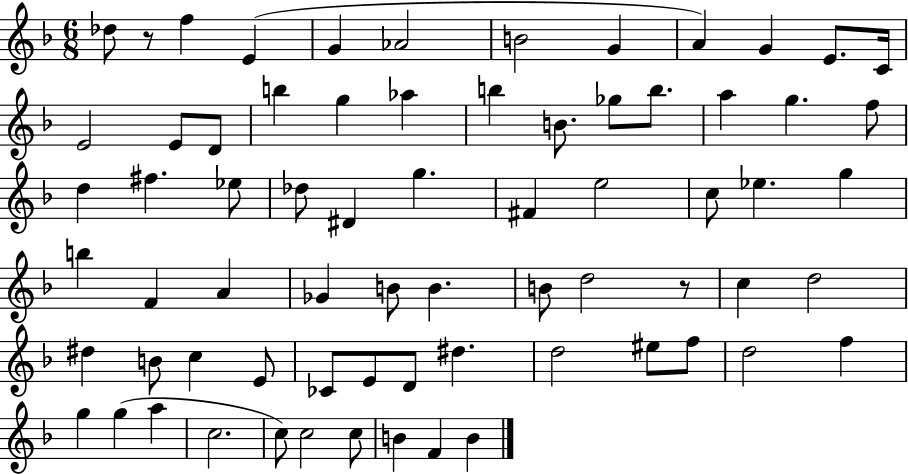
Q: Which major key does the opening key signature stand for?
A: F major